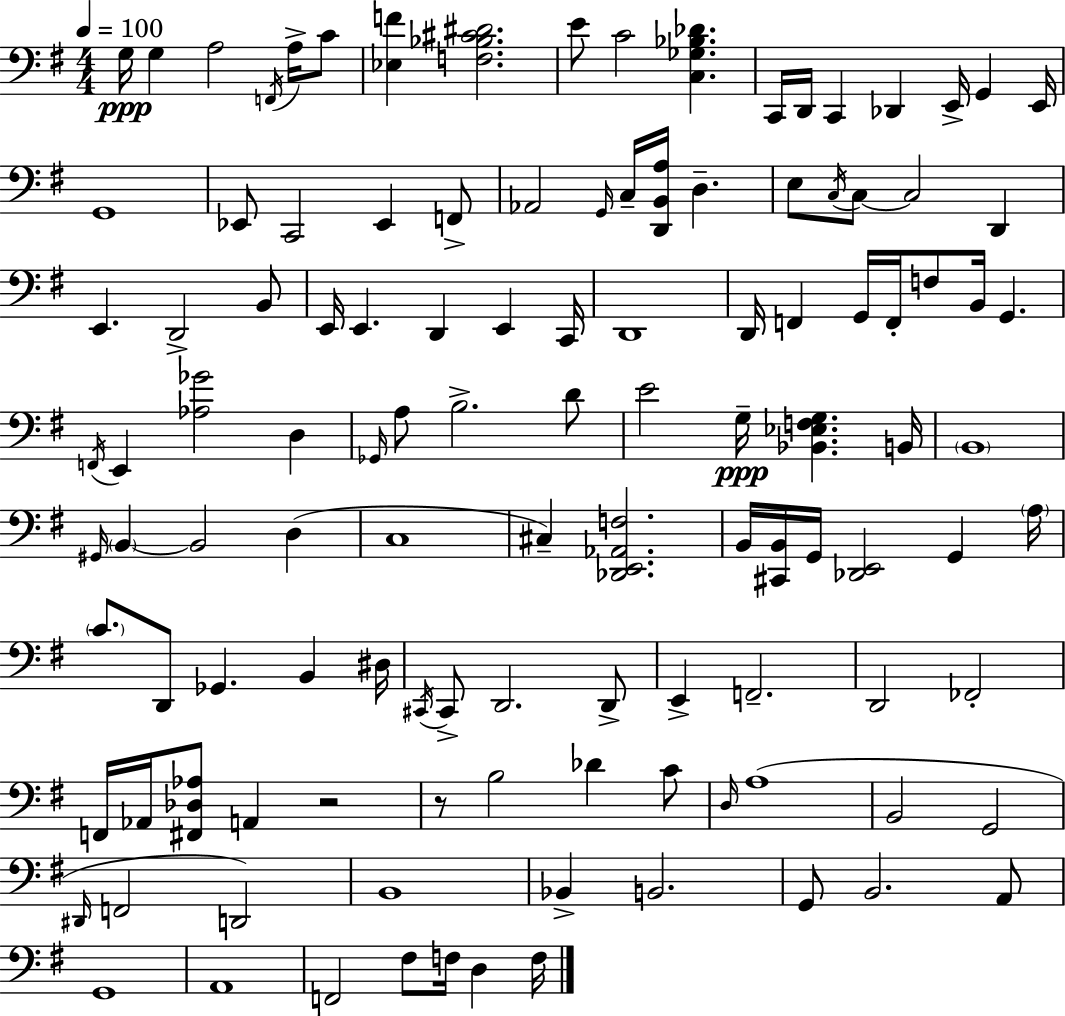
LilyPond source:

{
  \clef bass
  \numericTimeSignature
  \time 4/4
  \key g \major
  \tempo 4 = 100
  g16\ppp g4 a2 \acciaccatura { f,16 } a16-> c'8 | <ees f'>4 <f bes cis' dis'>2. | e'8 c'2 <c ges bes des'>4. | c,16 d,16 c,4 des,4 e,16-> g,4 e,16 | \break g,1 | ees,8 c,2 ees,4 f,8-> | aes,2 \grace { g,16 } c16-- <d, b, a>16 d4.-- | e8 \acciaccatura { c16 } c8~ c2 d,4 | \break e,4. d,2-> b,8 | e,16 e,4. d,4 e,4 c,16 | d,1 | d,16 f,4 g,16 f,16-. f8 b,16 g,4. | \break \acciaccatura { f,16 } e,4 <aes ges'>2 d4 | \grace { ges,16 } a8 b2.-> d'8 | e'2 g16--\ppp <bes, ees f g>4. b,16 | \parenthesize b,1 | \break \grace { gis,16 } \parenthesize b,4~ b,2 d4( | c1 | cis4--) <des, e, aes, f>2. | b,16 <cis, b,>16 g,16 <des, e,>2 g,4 \parenthesize a16 | \break \parenthesize c'8. d,8 ges,4. b,4 dis16 | \acciaccatura { cis,16 } cis,8-> d,2. d,8-> | e,4-> f,2.-- | d,2 fes,2-. | \break f,16 aes,16 <fis, des aes>8 a,4 r2 | r8 b2 des'4 c'8 | \grace { d16 } a1( | b,2 g,2 | \break \grace { dis,16 } f,2 d,2) | b,1 | bes,4-> b,2. | g,8 b,2. a,8 | \break g,1 | a,1 | f,2 fis8 f16 d4 f16 | \bar "|."
}